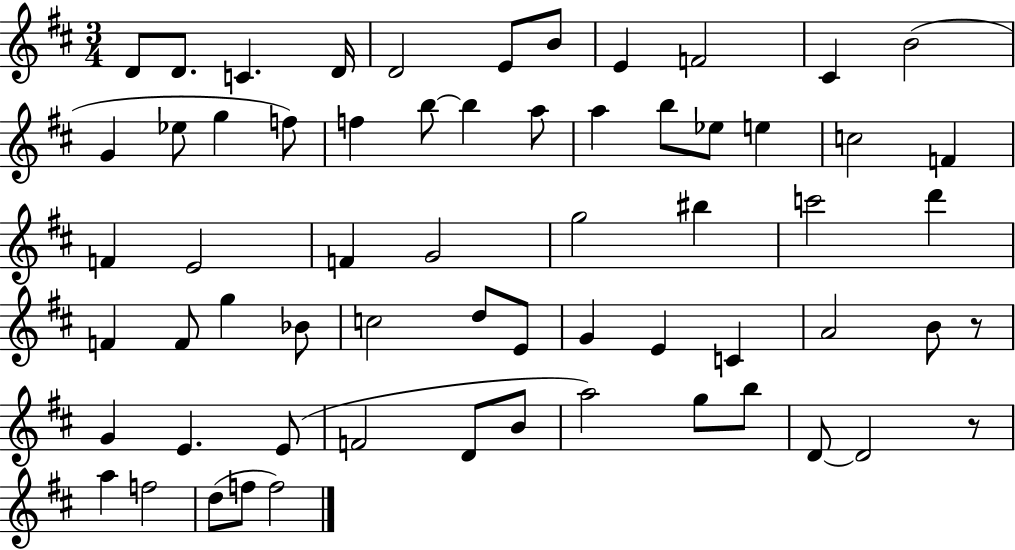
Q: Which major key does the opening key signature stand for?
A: D major